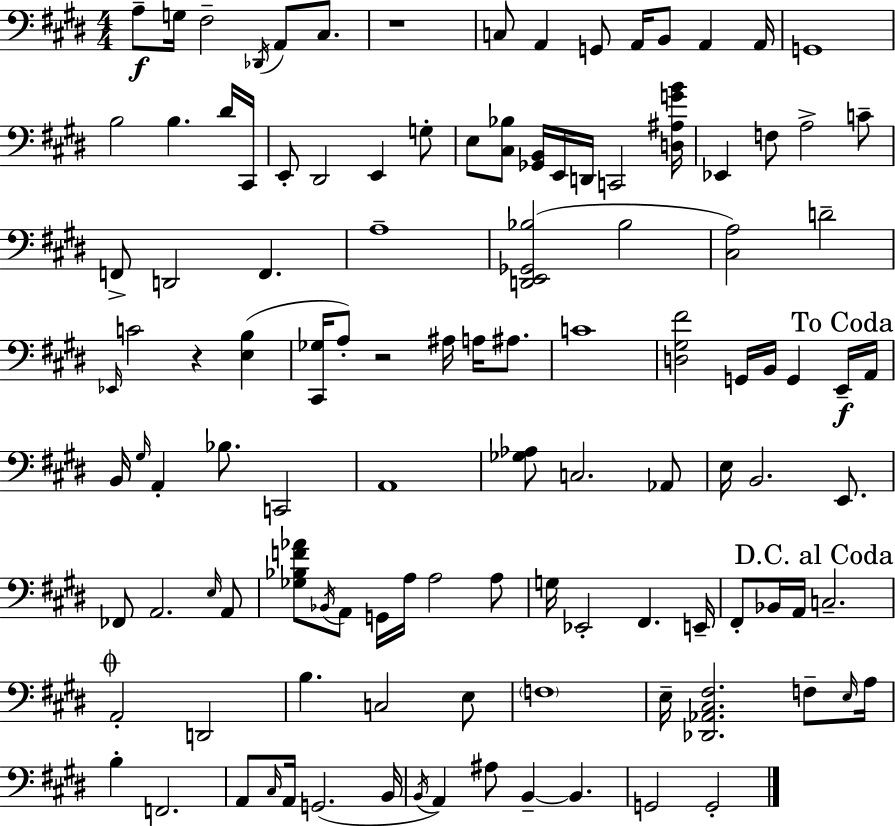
{
  \clef bass
  \numericTimeSignature
  \time 4/4
  \key e \major
  a8--\f g16 fis2-- \acciaccatura { des,16 } a,8 cis8. | r1 | c8 a,4 g,8 a,16 b,8 a,4 a,16 | g,1 | \break b2 b4. dis'16 cis,16 | e,8-. dis,2 e,4 g8-. | e8 <cis bes>8 <ges, b,>16 e,16 d,16 c,2 <d ais g' b'>16 | ees,4 f8 a2-> c'8-- | \break f,8-> d,2 f,4. | a1-- | <d, e, ges, bes>2( bes2 | <cis a>2) d'2-- | \break \grace { ees,16 } c'2 r4 <e b>4( | <cis, ges>16 a8-.) r2 ais16 a16 ais8. | c'1 | <d gis fis'>2 g,16 b,16 g,4 e,16--\f a,16 | \break \once \override Score.RehearsalMark.break-visibility = #begin-of-line-invisible \once \override Score.RehearsalMark.self-alignment-X = #RIGHT \mark "To Coda" b,16 \grace { gis16 } a,4-. bes8. c,2 | a,1 | <ges aes>8 c2. aes,8 | e16 b,2. e,8. | \break fes,8 a,2. \grace { e16 } a,8 | <ges bes f' aes'>8 \acciaccatura { bes,16 } a,8 g,16 a16 a2 a8 | g16 ees,2-. fis,4. e,16-- | fis,8-. bes,16 a,16 c2.-- | \break \once \override Score.RehearsalMark.break-visibility = #begin-of-line-invisible \once \override Score.RehearsalMark.self-alignment-X = #RIGHT \mark "D.C. al Coda" <>^\markup { \musicglyph "scripts.coda" } a,2-. d,2 | b4. c2 e8 | \parenthesize f1 | e16-- <des, aes, cis fis>2. f8-- \grace { e16 } a16 | \break b4-. f,2. | a,8 \grace { cis16 } a,16 g,2.( b,16 | \acciaccatura { b,16 }) a,4 ais8 b,4--~ b,4. | g,2 g,2-. | \break \bar "|."
}